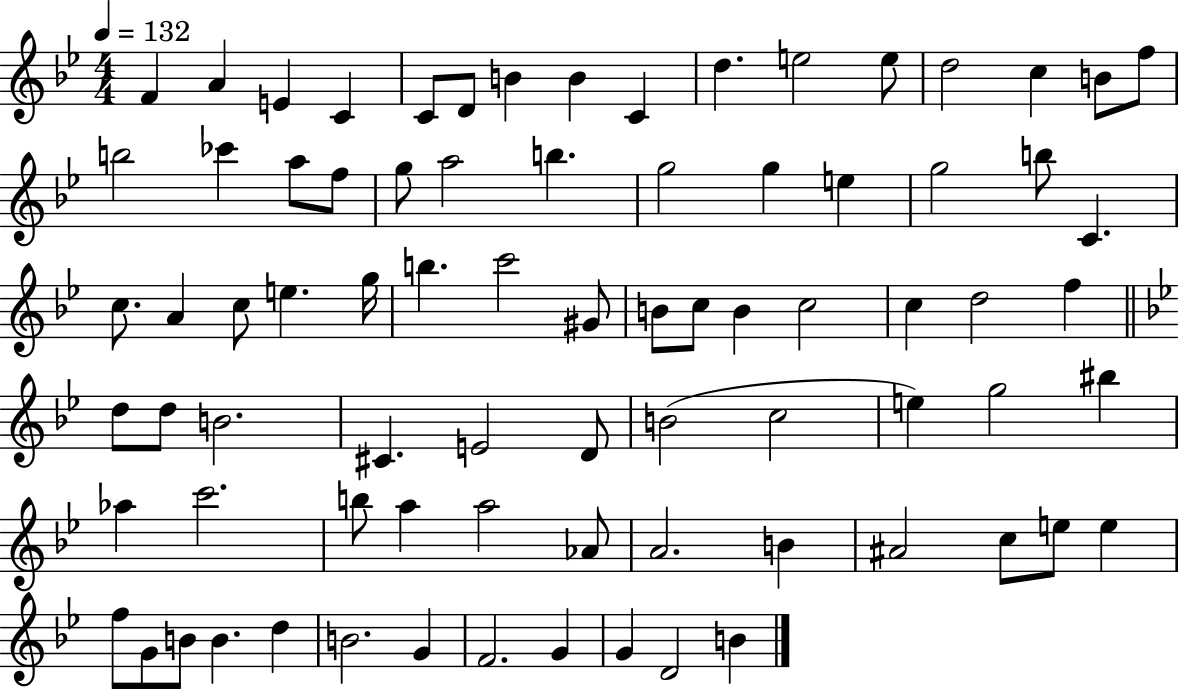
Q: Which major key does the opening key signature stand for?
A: Bb major